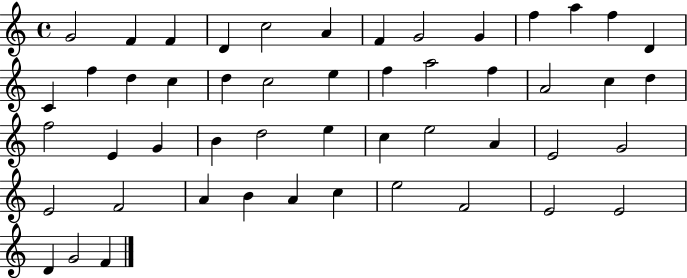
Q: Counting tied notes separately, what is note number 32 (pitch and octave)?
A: E5